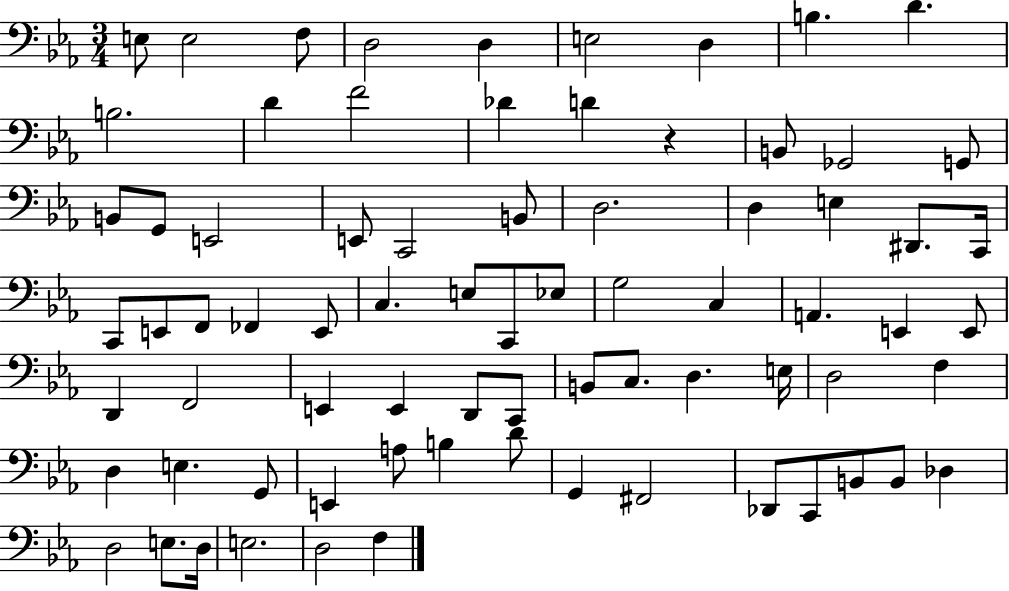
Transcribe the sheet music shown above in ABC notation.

X:1
T:
M:3/4
L:1/8
K:Eb clef=bass
=E, =E,4 F, | D,4 D,2 | =E,4 D,2 | =B,3 D3 |
=B,6 | D2 F4 | _D2 =D2 z2 | =B,, _G,,4 =G,, |
=B,, G,, =E,,4 | =E,, C,,4 =B,, | D,6 | D,2 =E,2 ^D,,3/2 C,,/2 |
C,, =E,, F,, _F,,2 =E,, | C,3 =E, C,, _E, | G,4 C,2 | =A,,3 =E,,2 =E,, |
D,,2 F,,4 | =E,,2 =E,,2 D,, C,, | =B,, C,3/2 D,3 =E,/2 | D,4 F,2 |
D,2 =E,3 G,, | =E,,2 =A, =B,2 D | G,,2 ^F,,4 | _D,, C,, =B,, =B,, _D,2 |
D,4 =E,3/2 D,/2 | =E,6 | D,4 F,2 |]